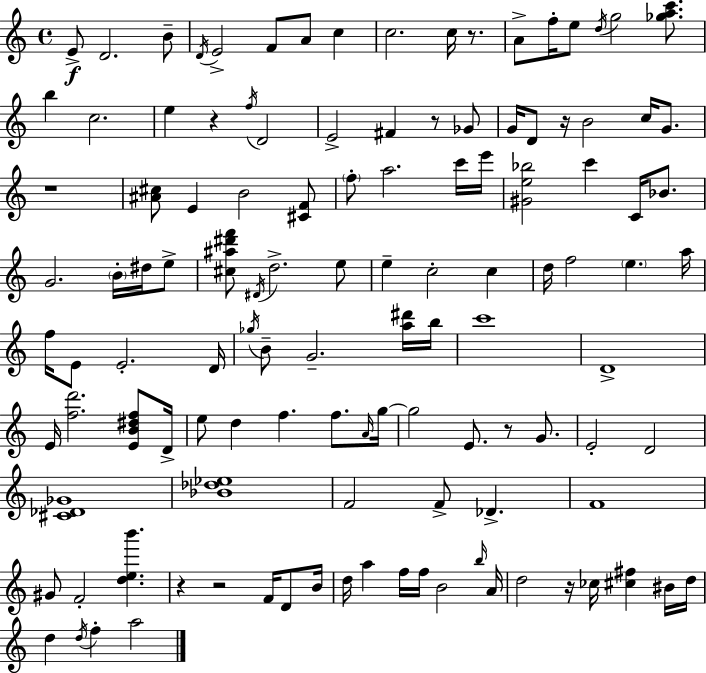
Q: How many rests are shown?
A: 9